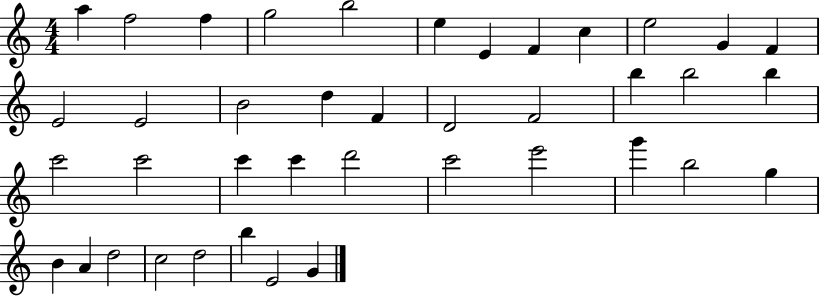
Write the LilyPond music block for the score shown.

{
  \clef treble
  \numericTimeSignature
  \time 4/4
  \key c \major
  a''4 f''2 f''4 | g''2 b''2 | e''4 e'4 f'4 c''4 | e''2 g'4 f'4 | \break e'2 e'2 | b'2 d''4 f'4 | d'2 f'2 | b''4 b''2 b''4 | \break c'''2 c'''2 | c'''4 c'''4 d'''2 | c'''2 e'''2 | g'''4 b''2 g''4 | \break b'4 a'4 d''2 | c''2 d''2 | b''4 e'2 g'4 | \bar "|."
}